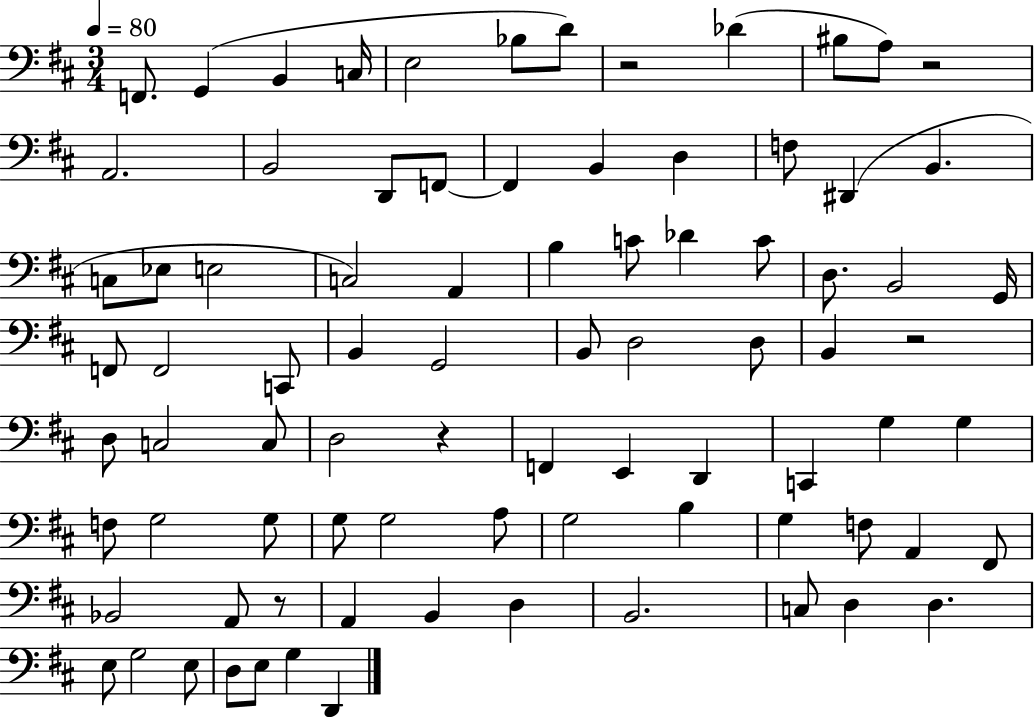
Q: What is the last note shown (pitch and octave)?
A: D2